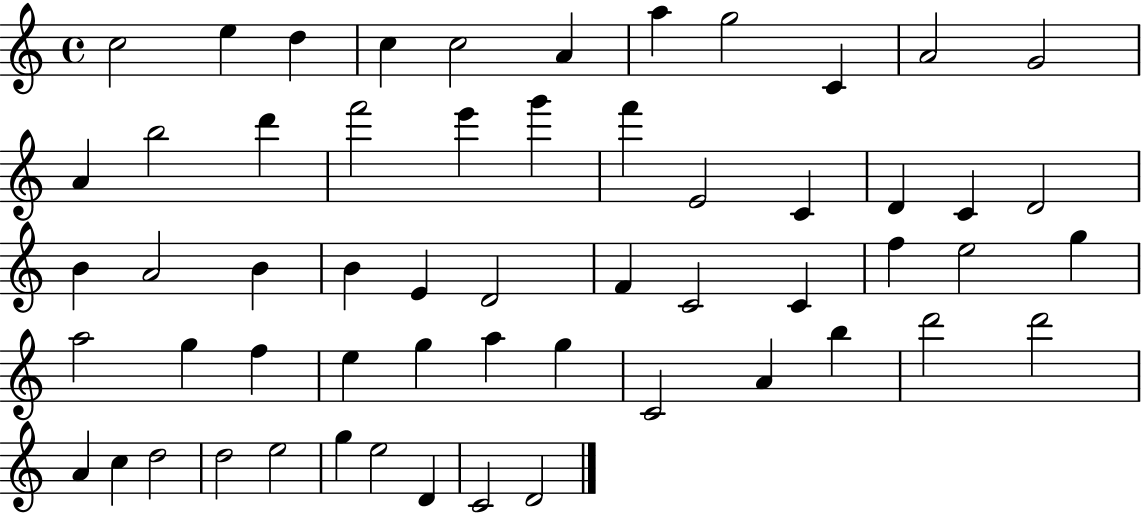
{
  \clef treble
  \time 4/4
  \defaultTimeSignature
  \key c \major
  c''2 e''4 d''4 | c''4 c''2 a'4 | a''4 g''2 c'4 | a'2 g'2 | \break a'4 b''2 d'''4 | f'''2 e'''4 g'''4 | f'''4 e'2 c'4 | d'4 c'4 d'2 | \break b'4 a'2 b'4 | b'4 e'4 d'2 | f'4 c'2 c'4 | f''4 e''2 g''4 | \break a''2 g''4 f''4 | e''4 g''4 a''4 g''4 | c'2 a'4 b''4 | d'''2 d'''2 | \break a'4 c''4 d''2 | d''2 e''2 | g''4 e''2 d'4 | c'2 d'2 | \break \bar "|."
}